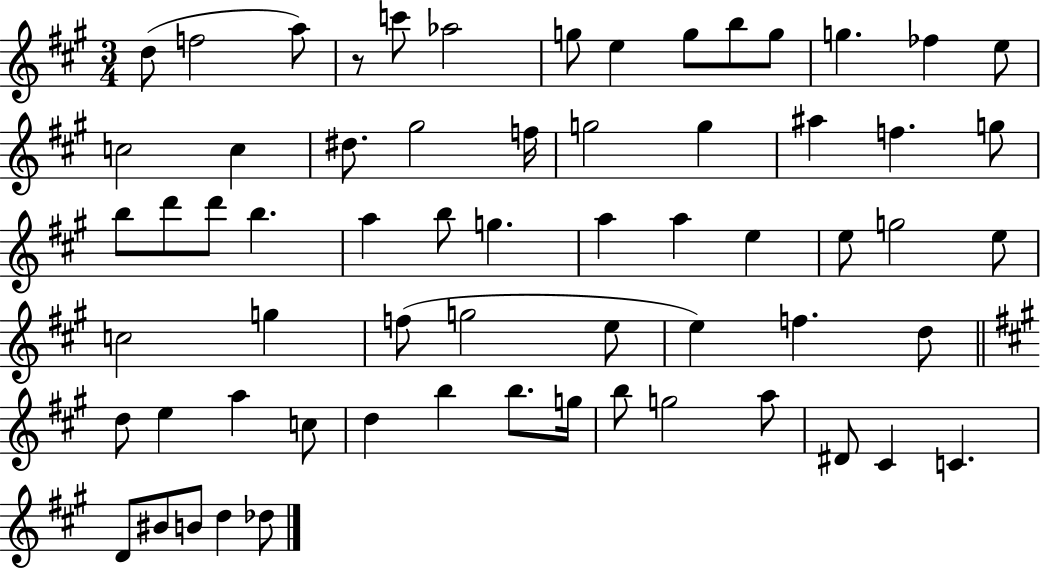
{
  \clef treble
  \numericTimeSignature
  \time 3/4
  \key a \major
  d''8( f''2 a''8) | r8 c'''8 aes''2 | g''8 e''4 g''8 b''8 g''8 | g''4. fes''4 e''8 | \break c''2 c''4 | dis''8. gis''2 f''16 | g''2 g''4 | ais''4 f''4. g''8 | \break b''8 d'''8 d'''8 b''4. | a''4 b''8 g''4. | a''4 a''4 e''4 | e''8 g''2 e''8 | \break c''2 g''4 | f''8( g''2 e''8 | e''4) f''4. d''8 | \bar "||" \break \key a \major d''8 e''4 a''4 c''8 | d''4 b''4 b''8. g''16 | b''8 g''2 a''8 | dis'8 cis'4 c'4. | \break d'8 bis'8 b'8 d''4 des''8 | \bar "|."
}